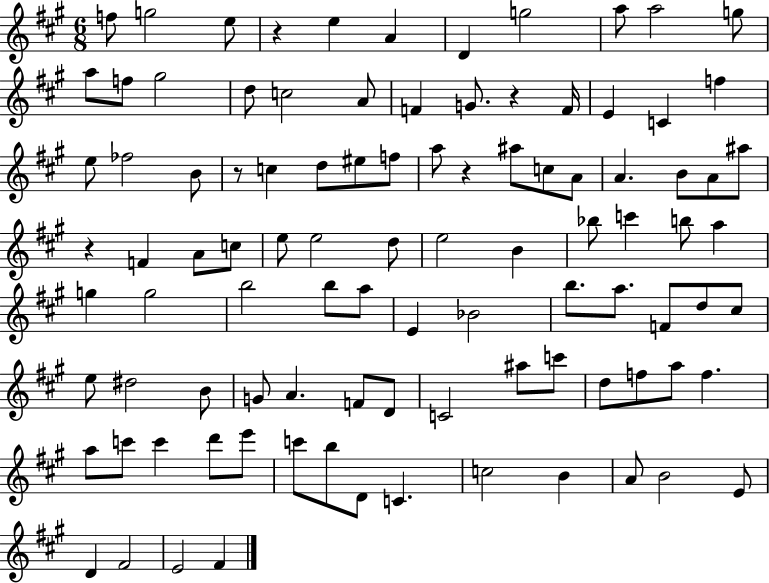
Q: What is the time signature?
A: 6/8